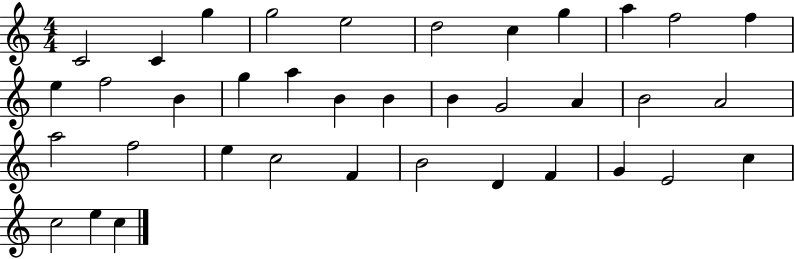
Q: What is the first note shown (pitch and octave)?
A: C4